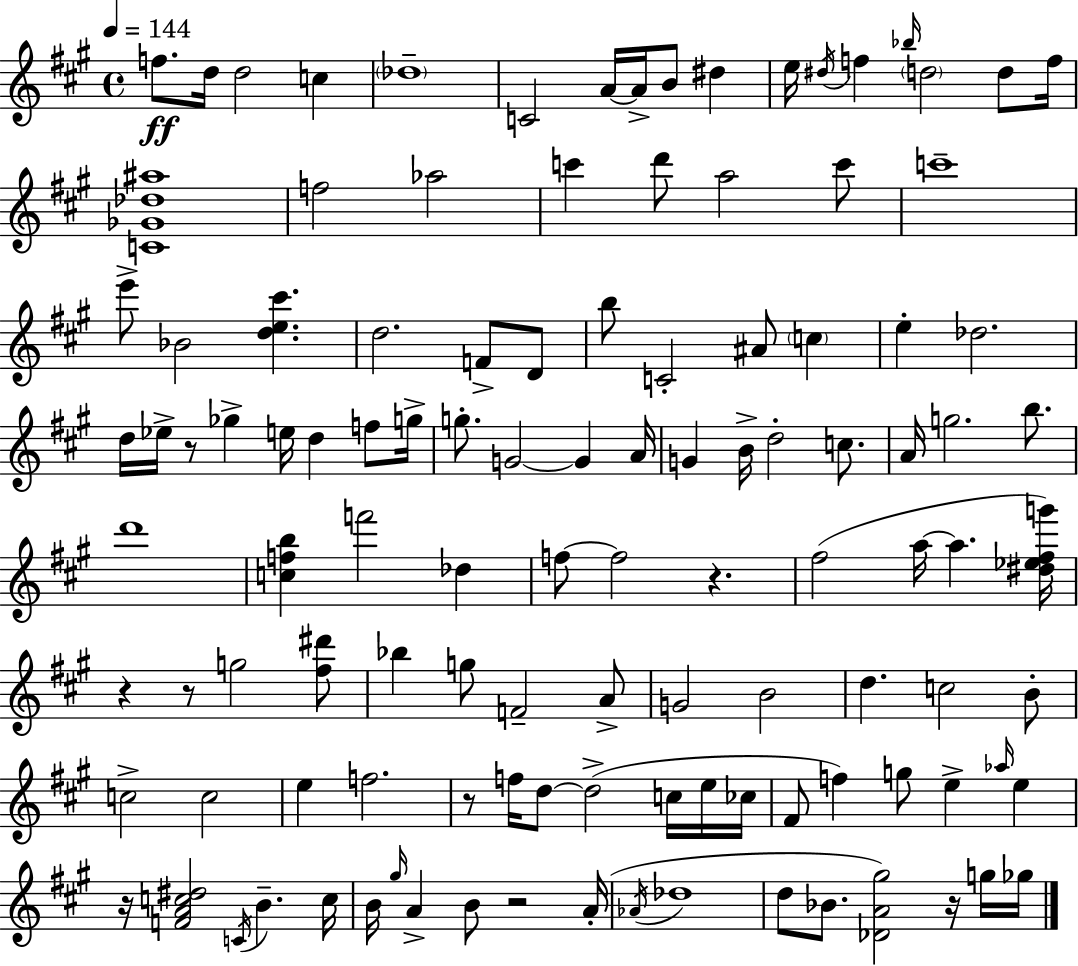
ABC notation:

X:1
T:
M:C
L:1/8
Q:1/4=144
K:A
!ff!=f3/2 d/2 d4 =c2 | !tenuto!_d8 | =C4 A/2- !accent!A/2 B ^d2 | e/2 {/^d/2} =f2 {_b/2} =d4 =d =f/2 |
[=C_G_d^a]8 | =f4 _a4 | =c'2 d' a4 =c' | !tenuto!=c'8 |
!accent!e' _B4 [dec']3 | d6 !accent!=F D | b .=C4 ^A =c2 | .e2 _d6 |
d/2 !accent!_e/2 z !accent!_g2 =e/2 d2 =f !accent!=g/2 | .=g3/2 =G4- =G2 A/2 | =G2 !accent!B/2 .d4 =c3/2 | A/2 =g6 b3/2 |
d'8 | [=c=fb]2 =f'4 _d2 | =f- =f4 z3 | (f4 a/2- a3 [^d_ef=g']/2) |
z2 z =g4 [f^d'] | _b2 =g !tenuto!=F4 !accent!A | =G4 B4 | d3 =c4 .B |
!accent!=c4 =c4 | e2 =f6 | z =f/2 d- (!accent!d4 =c/2 e/2 _c/2 | F =f2) =g !accent!e2 {_a/2} e2 |
z/2 [=FA=c^d]4 {/=C/2} !tenuto!B3 =c/2 | B/2 {g/2} !accent!A2 B z4 (.A/2 | {/_A/2} _d8 | d _B3/2 [_DAg]4) z/2 =g/2 _g/2 |]